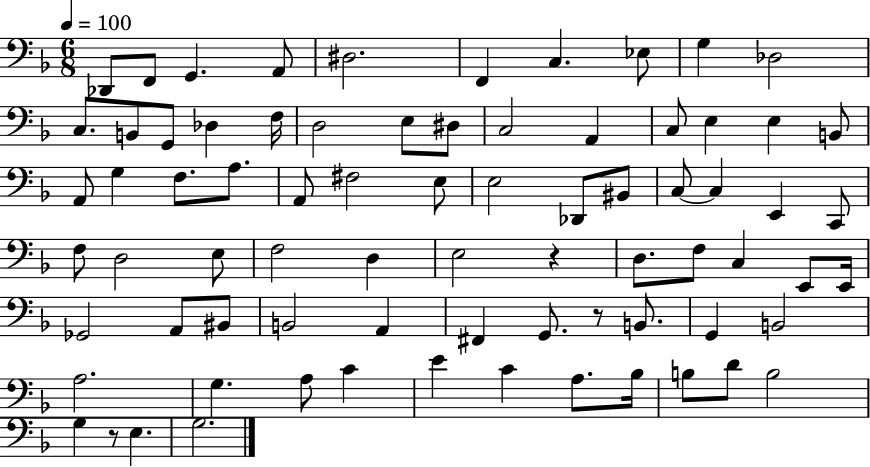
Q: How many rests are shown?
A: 3